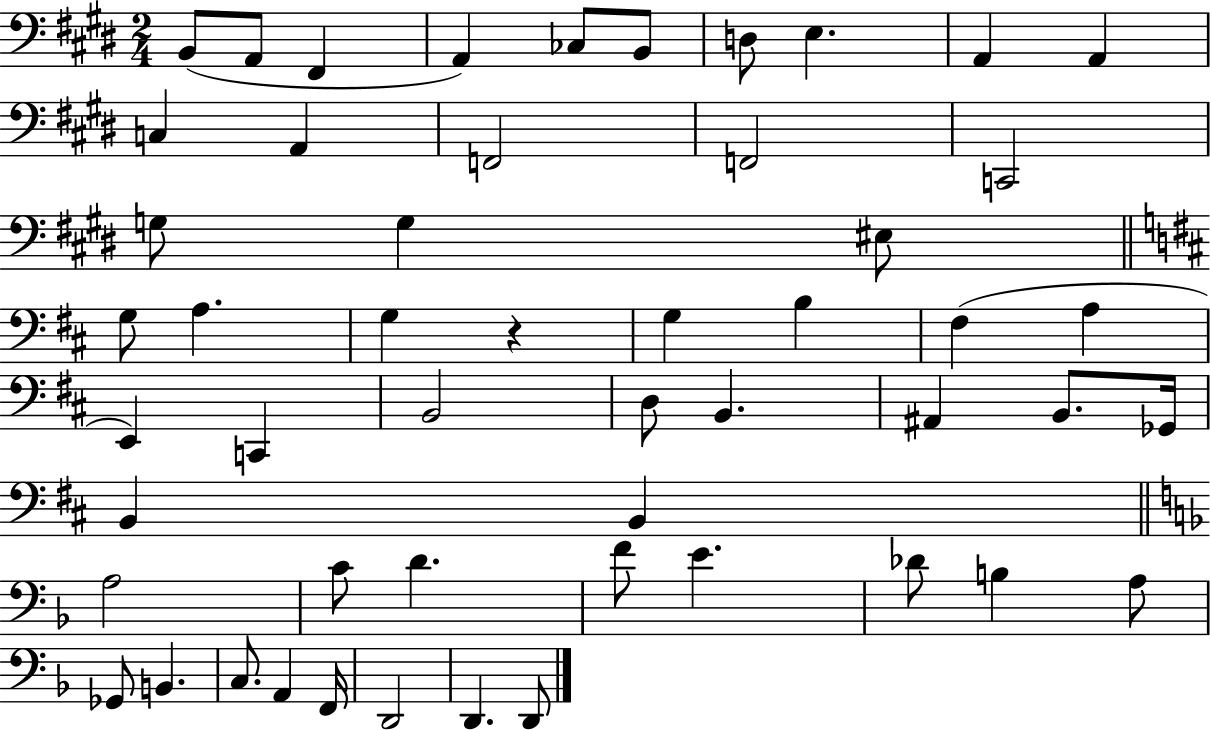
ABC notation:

X:1
T:
M:2/4
L:1/8
K:E clef=bass
(B,, A,, F,,2 | A,,2) _C, B,, | =D, E,3 | A,,2 A,,2 |
=C,2 A,,2 | =F,,4 | =F,,4 | =C,,4 |
=G, =G,2 ^E, ||
K:D clef=bass
G, A,3 | G,2 z2 | G,2 B,2 | (F,2 A,2 |
E,,2) =C,,2 | B,,4 | D, B,,3 | ^A,,2 B,,3/2 _G,,/2 |
B,,2 B,,2 ||
K:F clef=bass
A,4 | C D3 | F E3 | _D =B,2 A, |
_G,, =B,,3 | C,3/2 A,,2 F,,/2 | D,,4 | D,,3 D,, |]